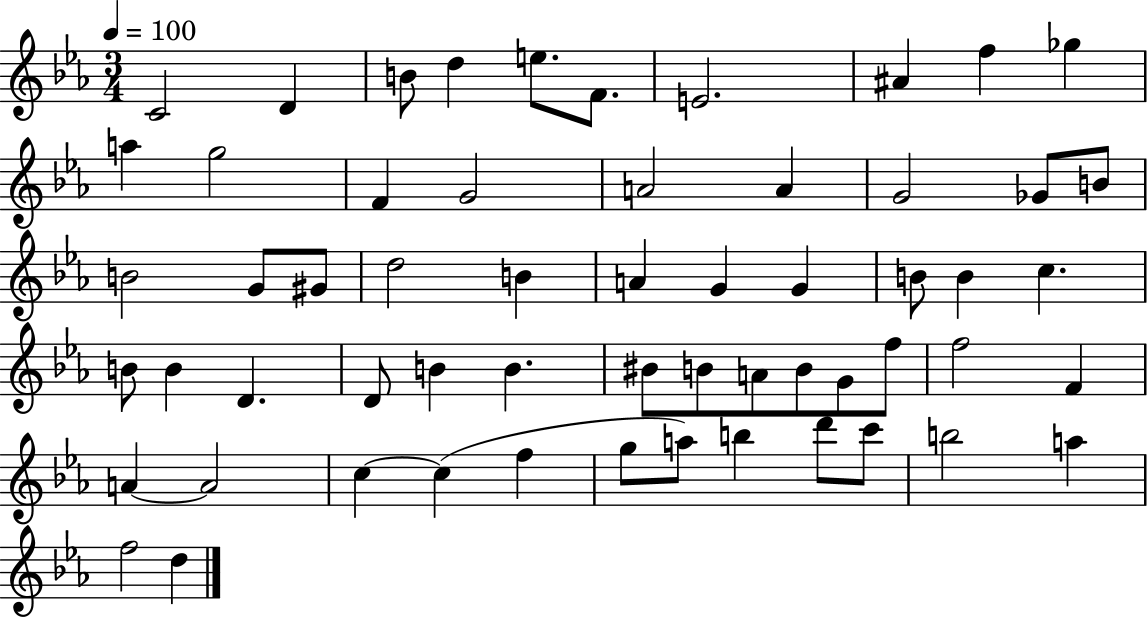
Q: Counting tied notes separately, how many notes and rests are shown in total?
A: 58